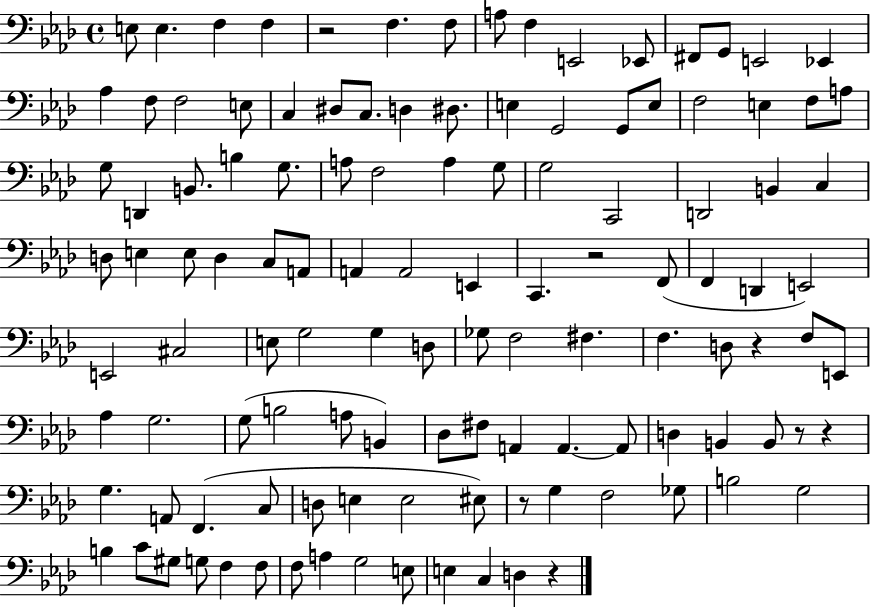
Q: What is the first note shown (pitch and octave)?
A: E3